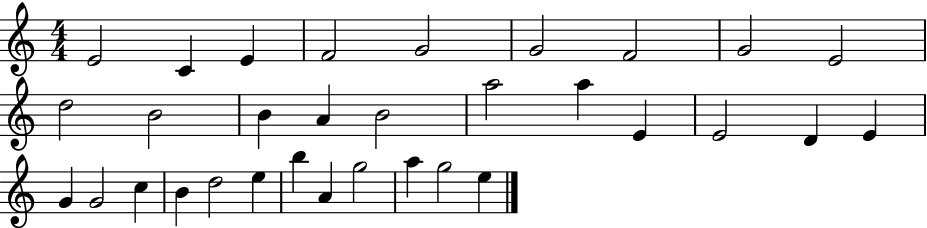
X:1
T:
M:4/4
L:1/8
K:C
E4 C2 E2 | F4 G4 | G4 F4 | G4 E4 |
d4 B4 | B2 A2 B4 | a4 a2 E2 | E4 D2 E2 |
G2 G4 c2 | B2 d4 e2 | b2 A2 g4 | a2 g4 e2 |]